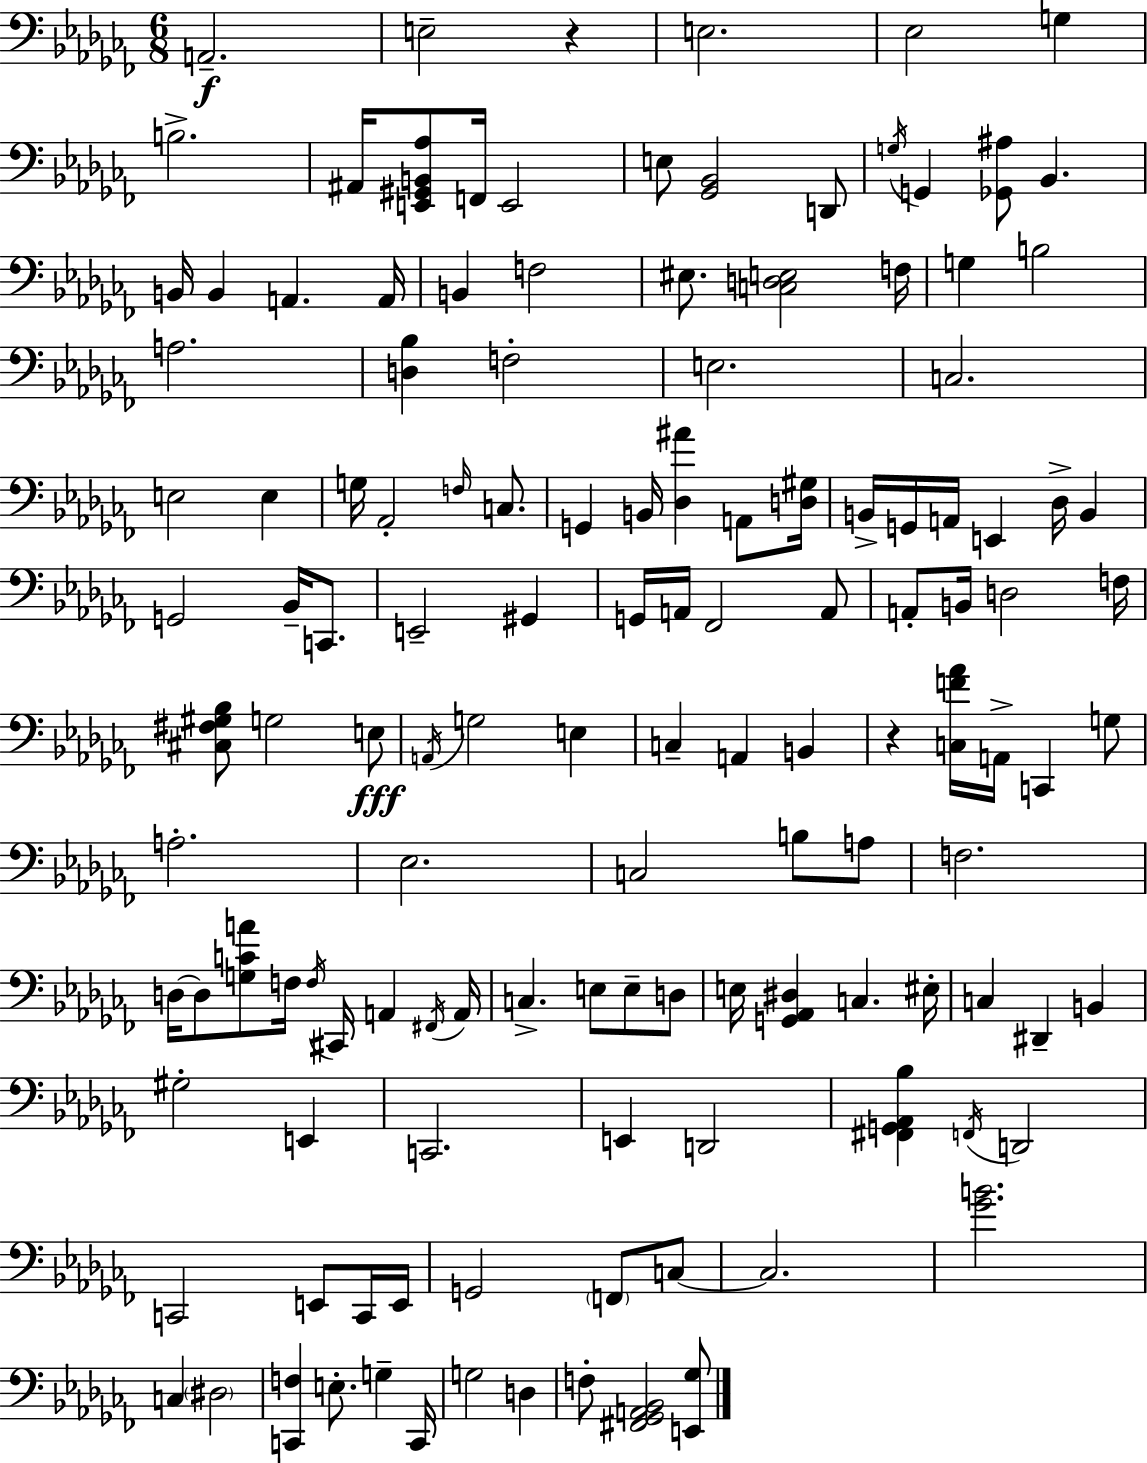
A2/h. E3/h R/q E3/h. Eb3/h G3/q B3/h. A#2/s [E2,G#2,B2,Ab3]/e F2/s E2/h E3/e [Gb2,Bb2]/h D2/e {G3/s} G2/q [Gb2,A#3]/e Bb2/q. B2/s B2/q A2/q. A2/s B2/q F3/h E#3/e. [C3,D3,E3]/h F3/s G3/q B3/h A3/h. [D3,Bb3]/q F3/h E3/h. C3/h. E3/h E3/q G3/s Ab2/h {F3/s} C3/e. G2/q B2/s [Db3,A#4]/q A2/e [D3,G#3]/s B2/s G2/s A2/s E2/q Db3/s B2/q G2/h Bb2/s C2/e. E2/h G#2/q G2/s A2/s Fb2/h A2/e A2/e B2/s D3/h F3/s [C#3,F#3,G#3,Bb3]/e G3/h E3/e {A2/s} G3/h E3/q C3/q A2/q B2/q R/q [C3,F4,Ab4]/s A2/s C2/q G3/e A3/h. Eb3/h. C3/h B3/e A3/e F3/h. D3/s D3/e [G3,C4,A4]/e F3/s {F3/s} C#2/s A2/q {F#2/s} A2/s C3/q. E3/e E3/e D3/e E3/s [G2,Ab2,D#3]/q C3/q. E#3/s C3/q D#2/q B2/q G#3/h E2/q C2/h. E2/q D2/h [F#2,G2,Ab2,Bb3]/q {F2/s} D2/h C2/h E2/e C2/s E2/s G2/h F2/e C3/e C3/h. [Gb4,B4]/h. C3/q D#3/h [C2,F3]/q E3/e. G3/q C2/s G3/h D3/q F3/e [F#2,Gb2,A2,Bb2]/h [E2,Gb3]/e